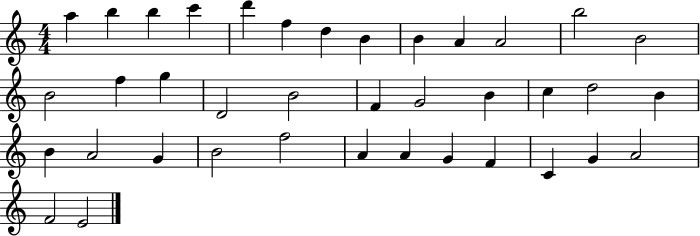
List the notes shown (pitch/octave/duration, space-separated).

A5/q B5/q B5/q C6/q D6/q F5/q D5/q B4/q B4/q A4/q A4/h B5/h B4/h B4/h F5/q G5/q D4/h B4/h F4/q G4/h B4/q C5/q D5/h B4/q B4/q A4/h G4/q B4/h F5/h A4/q A4/q G4/q F4/q C4/q G4/q A4/h F4/h E4/h